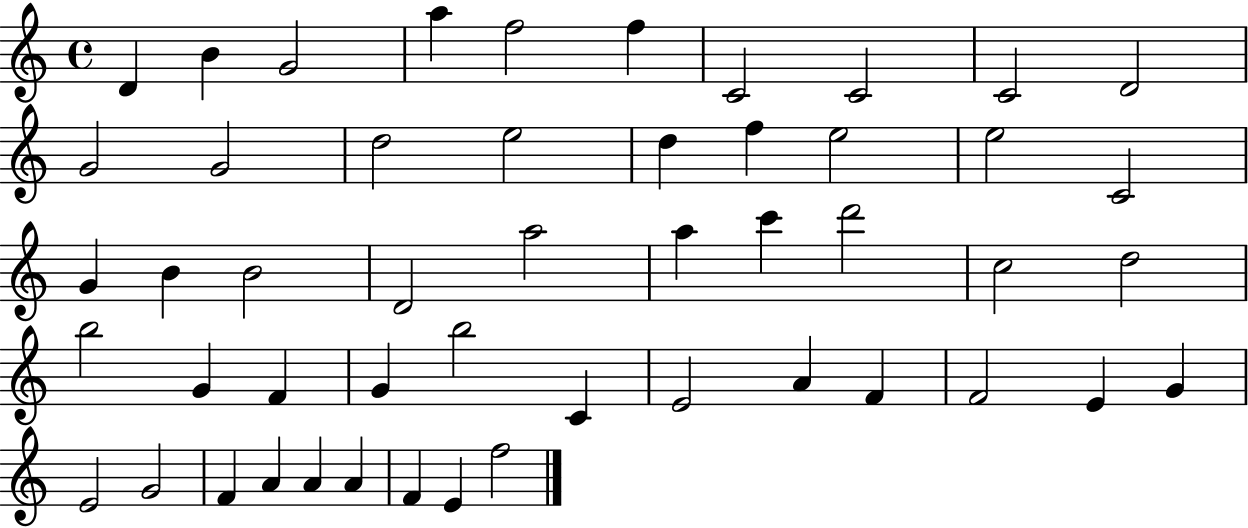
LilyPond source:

{
  \clef treble
  \time 4/4
  \defaultTimeSignature
  \key c \major
  d'4 b'4 g'2 | a''4 f''2 f''4 | c'2 c'2 | c'2 d'2 | \break g'2 g'2 | d''2 e''2 | d''4 f''4 e''2 | e''2 c'2 | \break g'4 b'4 b'2 | d'2 a''2 | a''4 c'''4 d'''2 | c''2 d''2 | \break b''2 g'4 f'4 | g'4 b''2 c'4 | e'2 a'4 f'4 | f'2 e'4 g'4 | \break e'2 g'2 | f'4 a'4 a'4 a'4 | f'4 e'4 f''2 | \bar "|."
}